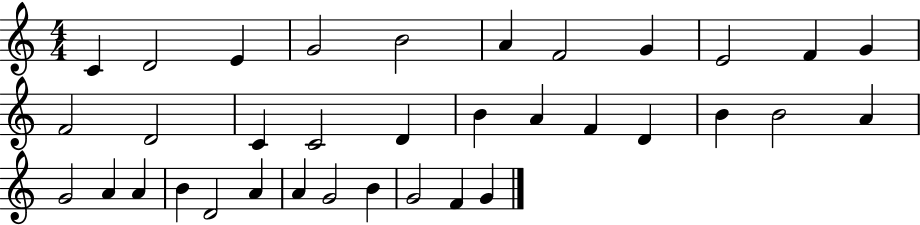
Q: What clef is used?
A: treble